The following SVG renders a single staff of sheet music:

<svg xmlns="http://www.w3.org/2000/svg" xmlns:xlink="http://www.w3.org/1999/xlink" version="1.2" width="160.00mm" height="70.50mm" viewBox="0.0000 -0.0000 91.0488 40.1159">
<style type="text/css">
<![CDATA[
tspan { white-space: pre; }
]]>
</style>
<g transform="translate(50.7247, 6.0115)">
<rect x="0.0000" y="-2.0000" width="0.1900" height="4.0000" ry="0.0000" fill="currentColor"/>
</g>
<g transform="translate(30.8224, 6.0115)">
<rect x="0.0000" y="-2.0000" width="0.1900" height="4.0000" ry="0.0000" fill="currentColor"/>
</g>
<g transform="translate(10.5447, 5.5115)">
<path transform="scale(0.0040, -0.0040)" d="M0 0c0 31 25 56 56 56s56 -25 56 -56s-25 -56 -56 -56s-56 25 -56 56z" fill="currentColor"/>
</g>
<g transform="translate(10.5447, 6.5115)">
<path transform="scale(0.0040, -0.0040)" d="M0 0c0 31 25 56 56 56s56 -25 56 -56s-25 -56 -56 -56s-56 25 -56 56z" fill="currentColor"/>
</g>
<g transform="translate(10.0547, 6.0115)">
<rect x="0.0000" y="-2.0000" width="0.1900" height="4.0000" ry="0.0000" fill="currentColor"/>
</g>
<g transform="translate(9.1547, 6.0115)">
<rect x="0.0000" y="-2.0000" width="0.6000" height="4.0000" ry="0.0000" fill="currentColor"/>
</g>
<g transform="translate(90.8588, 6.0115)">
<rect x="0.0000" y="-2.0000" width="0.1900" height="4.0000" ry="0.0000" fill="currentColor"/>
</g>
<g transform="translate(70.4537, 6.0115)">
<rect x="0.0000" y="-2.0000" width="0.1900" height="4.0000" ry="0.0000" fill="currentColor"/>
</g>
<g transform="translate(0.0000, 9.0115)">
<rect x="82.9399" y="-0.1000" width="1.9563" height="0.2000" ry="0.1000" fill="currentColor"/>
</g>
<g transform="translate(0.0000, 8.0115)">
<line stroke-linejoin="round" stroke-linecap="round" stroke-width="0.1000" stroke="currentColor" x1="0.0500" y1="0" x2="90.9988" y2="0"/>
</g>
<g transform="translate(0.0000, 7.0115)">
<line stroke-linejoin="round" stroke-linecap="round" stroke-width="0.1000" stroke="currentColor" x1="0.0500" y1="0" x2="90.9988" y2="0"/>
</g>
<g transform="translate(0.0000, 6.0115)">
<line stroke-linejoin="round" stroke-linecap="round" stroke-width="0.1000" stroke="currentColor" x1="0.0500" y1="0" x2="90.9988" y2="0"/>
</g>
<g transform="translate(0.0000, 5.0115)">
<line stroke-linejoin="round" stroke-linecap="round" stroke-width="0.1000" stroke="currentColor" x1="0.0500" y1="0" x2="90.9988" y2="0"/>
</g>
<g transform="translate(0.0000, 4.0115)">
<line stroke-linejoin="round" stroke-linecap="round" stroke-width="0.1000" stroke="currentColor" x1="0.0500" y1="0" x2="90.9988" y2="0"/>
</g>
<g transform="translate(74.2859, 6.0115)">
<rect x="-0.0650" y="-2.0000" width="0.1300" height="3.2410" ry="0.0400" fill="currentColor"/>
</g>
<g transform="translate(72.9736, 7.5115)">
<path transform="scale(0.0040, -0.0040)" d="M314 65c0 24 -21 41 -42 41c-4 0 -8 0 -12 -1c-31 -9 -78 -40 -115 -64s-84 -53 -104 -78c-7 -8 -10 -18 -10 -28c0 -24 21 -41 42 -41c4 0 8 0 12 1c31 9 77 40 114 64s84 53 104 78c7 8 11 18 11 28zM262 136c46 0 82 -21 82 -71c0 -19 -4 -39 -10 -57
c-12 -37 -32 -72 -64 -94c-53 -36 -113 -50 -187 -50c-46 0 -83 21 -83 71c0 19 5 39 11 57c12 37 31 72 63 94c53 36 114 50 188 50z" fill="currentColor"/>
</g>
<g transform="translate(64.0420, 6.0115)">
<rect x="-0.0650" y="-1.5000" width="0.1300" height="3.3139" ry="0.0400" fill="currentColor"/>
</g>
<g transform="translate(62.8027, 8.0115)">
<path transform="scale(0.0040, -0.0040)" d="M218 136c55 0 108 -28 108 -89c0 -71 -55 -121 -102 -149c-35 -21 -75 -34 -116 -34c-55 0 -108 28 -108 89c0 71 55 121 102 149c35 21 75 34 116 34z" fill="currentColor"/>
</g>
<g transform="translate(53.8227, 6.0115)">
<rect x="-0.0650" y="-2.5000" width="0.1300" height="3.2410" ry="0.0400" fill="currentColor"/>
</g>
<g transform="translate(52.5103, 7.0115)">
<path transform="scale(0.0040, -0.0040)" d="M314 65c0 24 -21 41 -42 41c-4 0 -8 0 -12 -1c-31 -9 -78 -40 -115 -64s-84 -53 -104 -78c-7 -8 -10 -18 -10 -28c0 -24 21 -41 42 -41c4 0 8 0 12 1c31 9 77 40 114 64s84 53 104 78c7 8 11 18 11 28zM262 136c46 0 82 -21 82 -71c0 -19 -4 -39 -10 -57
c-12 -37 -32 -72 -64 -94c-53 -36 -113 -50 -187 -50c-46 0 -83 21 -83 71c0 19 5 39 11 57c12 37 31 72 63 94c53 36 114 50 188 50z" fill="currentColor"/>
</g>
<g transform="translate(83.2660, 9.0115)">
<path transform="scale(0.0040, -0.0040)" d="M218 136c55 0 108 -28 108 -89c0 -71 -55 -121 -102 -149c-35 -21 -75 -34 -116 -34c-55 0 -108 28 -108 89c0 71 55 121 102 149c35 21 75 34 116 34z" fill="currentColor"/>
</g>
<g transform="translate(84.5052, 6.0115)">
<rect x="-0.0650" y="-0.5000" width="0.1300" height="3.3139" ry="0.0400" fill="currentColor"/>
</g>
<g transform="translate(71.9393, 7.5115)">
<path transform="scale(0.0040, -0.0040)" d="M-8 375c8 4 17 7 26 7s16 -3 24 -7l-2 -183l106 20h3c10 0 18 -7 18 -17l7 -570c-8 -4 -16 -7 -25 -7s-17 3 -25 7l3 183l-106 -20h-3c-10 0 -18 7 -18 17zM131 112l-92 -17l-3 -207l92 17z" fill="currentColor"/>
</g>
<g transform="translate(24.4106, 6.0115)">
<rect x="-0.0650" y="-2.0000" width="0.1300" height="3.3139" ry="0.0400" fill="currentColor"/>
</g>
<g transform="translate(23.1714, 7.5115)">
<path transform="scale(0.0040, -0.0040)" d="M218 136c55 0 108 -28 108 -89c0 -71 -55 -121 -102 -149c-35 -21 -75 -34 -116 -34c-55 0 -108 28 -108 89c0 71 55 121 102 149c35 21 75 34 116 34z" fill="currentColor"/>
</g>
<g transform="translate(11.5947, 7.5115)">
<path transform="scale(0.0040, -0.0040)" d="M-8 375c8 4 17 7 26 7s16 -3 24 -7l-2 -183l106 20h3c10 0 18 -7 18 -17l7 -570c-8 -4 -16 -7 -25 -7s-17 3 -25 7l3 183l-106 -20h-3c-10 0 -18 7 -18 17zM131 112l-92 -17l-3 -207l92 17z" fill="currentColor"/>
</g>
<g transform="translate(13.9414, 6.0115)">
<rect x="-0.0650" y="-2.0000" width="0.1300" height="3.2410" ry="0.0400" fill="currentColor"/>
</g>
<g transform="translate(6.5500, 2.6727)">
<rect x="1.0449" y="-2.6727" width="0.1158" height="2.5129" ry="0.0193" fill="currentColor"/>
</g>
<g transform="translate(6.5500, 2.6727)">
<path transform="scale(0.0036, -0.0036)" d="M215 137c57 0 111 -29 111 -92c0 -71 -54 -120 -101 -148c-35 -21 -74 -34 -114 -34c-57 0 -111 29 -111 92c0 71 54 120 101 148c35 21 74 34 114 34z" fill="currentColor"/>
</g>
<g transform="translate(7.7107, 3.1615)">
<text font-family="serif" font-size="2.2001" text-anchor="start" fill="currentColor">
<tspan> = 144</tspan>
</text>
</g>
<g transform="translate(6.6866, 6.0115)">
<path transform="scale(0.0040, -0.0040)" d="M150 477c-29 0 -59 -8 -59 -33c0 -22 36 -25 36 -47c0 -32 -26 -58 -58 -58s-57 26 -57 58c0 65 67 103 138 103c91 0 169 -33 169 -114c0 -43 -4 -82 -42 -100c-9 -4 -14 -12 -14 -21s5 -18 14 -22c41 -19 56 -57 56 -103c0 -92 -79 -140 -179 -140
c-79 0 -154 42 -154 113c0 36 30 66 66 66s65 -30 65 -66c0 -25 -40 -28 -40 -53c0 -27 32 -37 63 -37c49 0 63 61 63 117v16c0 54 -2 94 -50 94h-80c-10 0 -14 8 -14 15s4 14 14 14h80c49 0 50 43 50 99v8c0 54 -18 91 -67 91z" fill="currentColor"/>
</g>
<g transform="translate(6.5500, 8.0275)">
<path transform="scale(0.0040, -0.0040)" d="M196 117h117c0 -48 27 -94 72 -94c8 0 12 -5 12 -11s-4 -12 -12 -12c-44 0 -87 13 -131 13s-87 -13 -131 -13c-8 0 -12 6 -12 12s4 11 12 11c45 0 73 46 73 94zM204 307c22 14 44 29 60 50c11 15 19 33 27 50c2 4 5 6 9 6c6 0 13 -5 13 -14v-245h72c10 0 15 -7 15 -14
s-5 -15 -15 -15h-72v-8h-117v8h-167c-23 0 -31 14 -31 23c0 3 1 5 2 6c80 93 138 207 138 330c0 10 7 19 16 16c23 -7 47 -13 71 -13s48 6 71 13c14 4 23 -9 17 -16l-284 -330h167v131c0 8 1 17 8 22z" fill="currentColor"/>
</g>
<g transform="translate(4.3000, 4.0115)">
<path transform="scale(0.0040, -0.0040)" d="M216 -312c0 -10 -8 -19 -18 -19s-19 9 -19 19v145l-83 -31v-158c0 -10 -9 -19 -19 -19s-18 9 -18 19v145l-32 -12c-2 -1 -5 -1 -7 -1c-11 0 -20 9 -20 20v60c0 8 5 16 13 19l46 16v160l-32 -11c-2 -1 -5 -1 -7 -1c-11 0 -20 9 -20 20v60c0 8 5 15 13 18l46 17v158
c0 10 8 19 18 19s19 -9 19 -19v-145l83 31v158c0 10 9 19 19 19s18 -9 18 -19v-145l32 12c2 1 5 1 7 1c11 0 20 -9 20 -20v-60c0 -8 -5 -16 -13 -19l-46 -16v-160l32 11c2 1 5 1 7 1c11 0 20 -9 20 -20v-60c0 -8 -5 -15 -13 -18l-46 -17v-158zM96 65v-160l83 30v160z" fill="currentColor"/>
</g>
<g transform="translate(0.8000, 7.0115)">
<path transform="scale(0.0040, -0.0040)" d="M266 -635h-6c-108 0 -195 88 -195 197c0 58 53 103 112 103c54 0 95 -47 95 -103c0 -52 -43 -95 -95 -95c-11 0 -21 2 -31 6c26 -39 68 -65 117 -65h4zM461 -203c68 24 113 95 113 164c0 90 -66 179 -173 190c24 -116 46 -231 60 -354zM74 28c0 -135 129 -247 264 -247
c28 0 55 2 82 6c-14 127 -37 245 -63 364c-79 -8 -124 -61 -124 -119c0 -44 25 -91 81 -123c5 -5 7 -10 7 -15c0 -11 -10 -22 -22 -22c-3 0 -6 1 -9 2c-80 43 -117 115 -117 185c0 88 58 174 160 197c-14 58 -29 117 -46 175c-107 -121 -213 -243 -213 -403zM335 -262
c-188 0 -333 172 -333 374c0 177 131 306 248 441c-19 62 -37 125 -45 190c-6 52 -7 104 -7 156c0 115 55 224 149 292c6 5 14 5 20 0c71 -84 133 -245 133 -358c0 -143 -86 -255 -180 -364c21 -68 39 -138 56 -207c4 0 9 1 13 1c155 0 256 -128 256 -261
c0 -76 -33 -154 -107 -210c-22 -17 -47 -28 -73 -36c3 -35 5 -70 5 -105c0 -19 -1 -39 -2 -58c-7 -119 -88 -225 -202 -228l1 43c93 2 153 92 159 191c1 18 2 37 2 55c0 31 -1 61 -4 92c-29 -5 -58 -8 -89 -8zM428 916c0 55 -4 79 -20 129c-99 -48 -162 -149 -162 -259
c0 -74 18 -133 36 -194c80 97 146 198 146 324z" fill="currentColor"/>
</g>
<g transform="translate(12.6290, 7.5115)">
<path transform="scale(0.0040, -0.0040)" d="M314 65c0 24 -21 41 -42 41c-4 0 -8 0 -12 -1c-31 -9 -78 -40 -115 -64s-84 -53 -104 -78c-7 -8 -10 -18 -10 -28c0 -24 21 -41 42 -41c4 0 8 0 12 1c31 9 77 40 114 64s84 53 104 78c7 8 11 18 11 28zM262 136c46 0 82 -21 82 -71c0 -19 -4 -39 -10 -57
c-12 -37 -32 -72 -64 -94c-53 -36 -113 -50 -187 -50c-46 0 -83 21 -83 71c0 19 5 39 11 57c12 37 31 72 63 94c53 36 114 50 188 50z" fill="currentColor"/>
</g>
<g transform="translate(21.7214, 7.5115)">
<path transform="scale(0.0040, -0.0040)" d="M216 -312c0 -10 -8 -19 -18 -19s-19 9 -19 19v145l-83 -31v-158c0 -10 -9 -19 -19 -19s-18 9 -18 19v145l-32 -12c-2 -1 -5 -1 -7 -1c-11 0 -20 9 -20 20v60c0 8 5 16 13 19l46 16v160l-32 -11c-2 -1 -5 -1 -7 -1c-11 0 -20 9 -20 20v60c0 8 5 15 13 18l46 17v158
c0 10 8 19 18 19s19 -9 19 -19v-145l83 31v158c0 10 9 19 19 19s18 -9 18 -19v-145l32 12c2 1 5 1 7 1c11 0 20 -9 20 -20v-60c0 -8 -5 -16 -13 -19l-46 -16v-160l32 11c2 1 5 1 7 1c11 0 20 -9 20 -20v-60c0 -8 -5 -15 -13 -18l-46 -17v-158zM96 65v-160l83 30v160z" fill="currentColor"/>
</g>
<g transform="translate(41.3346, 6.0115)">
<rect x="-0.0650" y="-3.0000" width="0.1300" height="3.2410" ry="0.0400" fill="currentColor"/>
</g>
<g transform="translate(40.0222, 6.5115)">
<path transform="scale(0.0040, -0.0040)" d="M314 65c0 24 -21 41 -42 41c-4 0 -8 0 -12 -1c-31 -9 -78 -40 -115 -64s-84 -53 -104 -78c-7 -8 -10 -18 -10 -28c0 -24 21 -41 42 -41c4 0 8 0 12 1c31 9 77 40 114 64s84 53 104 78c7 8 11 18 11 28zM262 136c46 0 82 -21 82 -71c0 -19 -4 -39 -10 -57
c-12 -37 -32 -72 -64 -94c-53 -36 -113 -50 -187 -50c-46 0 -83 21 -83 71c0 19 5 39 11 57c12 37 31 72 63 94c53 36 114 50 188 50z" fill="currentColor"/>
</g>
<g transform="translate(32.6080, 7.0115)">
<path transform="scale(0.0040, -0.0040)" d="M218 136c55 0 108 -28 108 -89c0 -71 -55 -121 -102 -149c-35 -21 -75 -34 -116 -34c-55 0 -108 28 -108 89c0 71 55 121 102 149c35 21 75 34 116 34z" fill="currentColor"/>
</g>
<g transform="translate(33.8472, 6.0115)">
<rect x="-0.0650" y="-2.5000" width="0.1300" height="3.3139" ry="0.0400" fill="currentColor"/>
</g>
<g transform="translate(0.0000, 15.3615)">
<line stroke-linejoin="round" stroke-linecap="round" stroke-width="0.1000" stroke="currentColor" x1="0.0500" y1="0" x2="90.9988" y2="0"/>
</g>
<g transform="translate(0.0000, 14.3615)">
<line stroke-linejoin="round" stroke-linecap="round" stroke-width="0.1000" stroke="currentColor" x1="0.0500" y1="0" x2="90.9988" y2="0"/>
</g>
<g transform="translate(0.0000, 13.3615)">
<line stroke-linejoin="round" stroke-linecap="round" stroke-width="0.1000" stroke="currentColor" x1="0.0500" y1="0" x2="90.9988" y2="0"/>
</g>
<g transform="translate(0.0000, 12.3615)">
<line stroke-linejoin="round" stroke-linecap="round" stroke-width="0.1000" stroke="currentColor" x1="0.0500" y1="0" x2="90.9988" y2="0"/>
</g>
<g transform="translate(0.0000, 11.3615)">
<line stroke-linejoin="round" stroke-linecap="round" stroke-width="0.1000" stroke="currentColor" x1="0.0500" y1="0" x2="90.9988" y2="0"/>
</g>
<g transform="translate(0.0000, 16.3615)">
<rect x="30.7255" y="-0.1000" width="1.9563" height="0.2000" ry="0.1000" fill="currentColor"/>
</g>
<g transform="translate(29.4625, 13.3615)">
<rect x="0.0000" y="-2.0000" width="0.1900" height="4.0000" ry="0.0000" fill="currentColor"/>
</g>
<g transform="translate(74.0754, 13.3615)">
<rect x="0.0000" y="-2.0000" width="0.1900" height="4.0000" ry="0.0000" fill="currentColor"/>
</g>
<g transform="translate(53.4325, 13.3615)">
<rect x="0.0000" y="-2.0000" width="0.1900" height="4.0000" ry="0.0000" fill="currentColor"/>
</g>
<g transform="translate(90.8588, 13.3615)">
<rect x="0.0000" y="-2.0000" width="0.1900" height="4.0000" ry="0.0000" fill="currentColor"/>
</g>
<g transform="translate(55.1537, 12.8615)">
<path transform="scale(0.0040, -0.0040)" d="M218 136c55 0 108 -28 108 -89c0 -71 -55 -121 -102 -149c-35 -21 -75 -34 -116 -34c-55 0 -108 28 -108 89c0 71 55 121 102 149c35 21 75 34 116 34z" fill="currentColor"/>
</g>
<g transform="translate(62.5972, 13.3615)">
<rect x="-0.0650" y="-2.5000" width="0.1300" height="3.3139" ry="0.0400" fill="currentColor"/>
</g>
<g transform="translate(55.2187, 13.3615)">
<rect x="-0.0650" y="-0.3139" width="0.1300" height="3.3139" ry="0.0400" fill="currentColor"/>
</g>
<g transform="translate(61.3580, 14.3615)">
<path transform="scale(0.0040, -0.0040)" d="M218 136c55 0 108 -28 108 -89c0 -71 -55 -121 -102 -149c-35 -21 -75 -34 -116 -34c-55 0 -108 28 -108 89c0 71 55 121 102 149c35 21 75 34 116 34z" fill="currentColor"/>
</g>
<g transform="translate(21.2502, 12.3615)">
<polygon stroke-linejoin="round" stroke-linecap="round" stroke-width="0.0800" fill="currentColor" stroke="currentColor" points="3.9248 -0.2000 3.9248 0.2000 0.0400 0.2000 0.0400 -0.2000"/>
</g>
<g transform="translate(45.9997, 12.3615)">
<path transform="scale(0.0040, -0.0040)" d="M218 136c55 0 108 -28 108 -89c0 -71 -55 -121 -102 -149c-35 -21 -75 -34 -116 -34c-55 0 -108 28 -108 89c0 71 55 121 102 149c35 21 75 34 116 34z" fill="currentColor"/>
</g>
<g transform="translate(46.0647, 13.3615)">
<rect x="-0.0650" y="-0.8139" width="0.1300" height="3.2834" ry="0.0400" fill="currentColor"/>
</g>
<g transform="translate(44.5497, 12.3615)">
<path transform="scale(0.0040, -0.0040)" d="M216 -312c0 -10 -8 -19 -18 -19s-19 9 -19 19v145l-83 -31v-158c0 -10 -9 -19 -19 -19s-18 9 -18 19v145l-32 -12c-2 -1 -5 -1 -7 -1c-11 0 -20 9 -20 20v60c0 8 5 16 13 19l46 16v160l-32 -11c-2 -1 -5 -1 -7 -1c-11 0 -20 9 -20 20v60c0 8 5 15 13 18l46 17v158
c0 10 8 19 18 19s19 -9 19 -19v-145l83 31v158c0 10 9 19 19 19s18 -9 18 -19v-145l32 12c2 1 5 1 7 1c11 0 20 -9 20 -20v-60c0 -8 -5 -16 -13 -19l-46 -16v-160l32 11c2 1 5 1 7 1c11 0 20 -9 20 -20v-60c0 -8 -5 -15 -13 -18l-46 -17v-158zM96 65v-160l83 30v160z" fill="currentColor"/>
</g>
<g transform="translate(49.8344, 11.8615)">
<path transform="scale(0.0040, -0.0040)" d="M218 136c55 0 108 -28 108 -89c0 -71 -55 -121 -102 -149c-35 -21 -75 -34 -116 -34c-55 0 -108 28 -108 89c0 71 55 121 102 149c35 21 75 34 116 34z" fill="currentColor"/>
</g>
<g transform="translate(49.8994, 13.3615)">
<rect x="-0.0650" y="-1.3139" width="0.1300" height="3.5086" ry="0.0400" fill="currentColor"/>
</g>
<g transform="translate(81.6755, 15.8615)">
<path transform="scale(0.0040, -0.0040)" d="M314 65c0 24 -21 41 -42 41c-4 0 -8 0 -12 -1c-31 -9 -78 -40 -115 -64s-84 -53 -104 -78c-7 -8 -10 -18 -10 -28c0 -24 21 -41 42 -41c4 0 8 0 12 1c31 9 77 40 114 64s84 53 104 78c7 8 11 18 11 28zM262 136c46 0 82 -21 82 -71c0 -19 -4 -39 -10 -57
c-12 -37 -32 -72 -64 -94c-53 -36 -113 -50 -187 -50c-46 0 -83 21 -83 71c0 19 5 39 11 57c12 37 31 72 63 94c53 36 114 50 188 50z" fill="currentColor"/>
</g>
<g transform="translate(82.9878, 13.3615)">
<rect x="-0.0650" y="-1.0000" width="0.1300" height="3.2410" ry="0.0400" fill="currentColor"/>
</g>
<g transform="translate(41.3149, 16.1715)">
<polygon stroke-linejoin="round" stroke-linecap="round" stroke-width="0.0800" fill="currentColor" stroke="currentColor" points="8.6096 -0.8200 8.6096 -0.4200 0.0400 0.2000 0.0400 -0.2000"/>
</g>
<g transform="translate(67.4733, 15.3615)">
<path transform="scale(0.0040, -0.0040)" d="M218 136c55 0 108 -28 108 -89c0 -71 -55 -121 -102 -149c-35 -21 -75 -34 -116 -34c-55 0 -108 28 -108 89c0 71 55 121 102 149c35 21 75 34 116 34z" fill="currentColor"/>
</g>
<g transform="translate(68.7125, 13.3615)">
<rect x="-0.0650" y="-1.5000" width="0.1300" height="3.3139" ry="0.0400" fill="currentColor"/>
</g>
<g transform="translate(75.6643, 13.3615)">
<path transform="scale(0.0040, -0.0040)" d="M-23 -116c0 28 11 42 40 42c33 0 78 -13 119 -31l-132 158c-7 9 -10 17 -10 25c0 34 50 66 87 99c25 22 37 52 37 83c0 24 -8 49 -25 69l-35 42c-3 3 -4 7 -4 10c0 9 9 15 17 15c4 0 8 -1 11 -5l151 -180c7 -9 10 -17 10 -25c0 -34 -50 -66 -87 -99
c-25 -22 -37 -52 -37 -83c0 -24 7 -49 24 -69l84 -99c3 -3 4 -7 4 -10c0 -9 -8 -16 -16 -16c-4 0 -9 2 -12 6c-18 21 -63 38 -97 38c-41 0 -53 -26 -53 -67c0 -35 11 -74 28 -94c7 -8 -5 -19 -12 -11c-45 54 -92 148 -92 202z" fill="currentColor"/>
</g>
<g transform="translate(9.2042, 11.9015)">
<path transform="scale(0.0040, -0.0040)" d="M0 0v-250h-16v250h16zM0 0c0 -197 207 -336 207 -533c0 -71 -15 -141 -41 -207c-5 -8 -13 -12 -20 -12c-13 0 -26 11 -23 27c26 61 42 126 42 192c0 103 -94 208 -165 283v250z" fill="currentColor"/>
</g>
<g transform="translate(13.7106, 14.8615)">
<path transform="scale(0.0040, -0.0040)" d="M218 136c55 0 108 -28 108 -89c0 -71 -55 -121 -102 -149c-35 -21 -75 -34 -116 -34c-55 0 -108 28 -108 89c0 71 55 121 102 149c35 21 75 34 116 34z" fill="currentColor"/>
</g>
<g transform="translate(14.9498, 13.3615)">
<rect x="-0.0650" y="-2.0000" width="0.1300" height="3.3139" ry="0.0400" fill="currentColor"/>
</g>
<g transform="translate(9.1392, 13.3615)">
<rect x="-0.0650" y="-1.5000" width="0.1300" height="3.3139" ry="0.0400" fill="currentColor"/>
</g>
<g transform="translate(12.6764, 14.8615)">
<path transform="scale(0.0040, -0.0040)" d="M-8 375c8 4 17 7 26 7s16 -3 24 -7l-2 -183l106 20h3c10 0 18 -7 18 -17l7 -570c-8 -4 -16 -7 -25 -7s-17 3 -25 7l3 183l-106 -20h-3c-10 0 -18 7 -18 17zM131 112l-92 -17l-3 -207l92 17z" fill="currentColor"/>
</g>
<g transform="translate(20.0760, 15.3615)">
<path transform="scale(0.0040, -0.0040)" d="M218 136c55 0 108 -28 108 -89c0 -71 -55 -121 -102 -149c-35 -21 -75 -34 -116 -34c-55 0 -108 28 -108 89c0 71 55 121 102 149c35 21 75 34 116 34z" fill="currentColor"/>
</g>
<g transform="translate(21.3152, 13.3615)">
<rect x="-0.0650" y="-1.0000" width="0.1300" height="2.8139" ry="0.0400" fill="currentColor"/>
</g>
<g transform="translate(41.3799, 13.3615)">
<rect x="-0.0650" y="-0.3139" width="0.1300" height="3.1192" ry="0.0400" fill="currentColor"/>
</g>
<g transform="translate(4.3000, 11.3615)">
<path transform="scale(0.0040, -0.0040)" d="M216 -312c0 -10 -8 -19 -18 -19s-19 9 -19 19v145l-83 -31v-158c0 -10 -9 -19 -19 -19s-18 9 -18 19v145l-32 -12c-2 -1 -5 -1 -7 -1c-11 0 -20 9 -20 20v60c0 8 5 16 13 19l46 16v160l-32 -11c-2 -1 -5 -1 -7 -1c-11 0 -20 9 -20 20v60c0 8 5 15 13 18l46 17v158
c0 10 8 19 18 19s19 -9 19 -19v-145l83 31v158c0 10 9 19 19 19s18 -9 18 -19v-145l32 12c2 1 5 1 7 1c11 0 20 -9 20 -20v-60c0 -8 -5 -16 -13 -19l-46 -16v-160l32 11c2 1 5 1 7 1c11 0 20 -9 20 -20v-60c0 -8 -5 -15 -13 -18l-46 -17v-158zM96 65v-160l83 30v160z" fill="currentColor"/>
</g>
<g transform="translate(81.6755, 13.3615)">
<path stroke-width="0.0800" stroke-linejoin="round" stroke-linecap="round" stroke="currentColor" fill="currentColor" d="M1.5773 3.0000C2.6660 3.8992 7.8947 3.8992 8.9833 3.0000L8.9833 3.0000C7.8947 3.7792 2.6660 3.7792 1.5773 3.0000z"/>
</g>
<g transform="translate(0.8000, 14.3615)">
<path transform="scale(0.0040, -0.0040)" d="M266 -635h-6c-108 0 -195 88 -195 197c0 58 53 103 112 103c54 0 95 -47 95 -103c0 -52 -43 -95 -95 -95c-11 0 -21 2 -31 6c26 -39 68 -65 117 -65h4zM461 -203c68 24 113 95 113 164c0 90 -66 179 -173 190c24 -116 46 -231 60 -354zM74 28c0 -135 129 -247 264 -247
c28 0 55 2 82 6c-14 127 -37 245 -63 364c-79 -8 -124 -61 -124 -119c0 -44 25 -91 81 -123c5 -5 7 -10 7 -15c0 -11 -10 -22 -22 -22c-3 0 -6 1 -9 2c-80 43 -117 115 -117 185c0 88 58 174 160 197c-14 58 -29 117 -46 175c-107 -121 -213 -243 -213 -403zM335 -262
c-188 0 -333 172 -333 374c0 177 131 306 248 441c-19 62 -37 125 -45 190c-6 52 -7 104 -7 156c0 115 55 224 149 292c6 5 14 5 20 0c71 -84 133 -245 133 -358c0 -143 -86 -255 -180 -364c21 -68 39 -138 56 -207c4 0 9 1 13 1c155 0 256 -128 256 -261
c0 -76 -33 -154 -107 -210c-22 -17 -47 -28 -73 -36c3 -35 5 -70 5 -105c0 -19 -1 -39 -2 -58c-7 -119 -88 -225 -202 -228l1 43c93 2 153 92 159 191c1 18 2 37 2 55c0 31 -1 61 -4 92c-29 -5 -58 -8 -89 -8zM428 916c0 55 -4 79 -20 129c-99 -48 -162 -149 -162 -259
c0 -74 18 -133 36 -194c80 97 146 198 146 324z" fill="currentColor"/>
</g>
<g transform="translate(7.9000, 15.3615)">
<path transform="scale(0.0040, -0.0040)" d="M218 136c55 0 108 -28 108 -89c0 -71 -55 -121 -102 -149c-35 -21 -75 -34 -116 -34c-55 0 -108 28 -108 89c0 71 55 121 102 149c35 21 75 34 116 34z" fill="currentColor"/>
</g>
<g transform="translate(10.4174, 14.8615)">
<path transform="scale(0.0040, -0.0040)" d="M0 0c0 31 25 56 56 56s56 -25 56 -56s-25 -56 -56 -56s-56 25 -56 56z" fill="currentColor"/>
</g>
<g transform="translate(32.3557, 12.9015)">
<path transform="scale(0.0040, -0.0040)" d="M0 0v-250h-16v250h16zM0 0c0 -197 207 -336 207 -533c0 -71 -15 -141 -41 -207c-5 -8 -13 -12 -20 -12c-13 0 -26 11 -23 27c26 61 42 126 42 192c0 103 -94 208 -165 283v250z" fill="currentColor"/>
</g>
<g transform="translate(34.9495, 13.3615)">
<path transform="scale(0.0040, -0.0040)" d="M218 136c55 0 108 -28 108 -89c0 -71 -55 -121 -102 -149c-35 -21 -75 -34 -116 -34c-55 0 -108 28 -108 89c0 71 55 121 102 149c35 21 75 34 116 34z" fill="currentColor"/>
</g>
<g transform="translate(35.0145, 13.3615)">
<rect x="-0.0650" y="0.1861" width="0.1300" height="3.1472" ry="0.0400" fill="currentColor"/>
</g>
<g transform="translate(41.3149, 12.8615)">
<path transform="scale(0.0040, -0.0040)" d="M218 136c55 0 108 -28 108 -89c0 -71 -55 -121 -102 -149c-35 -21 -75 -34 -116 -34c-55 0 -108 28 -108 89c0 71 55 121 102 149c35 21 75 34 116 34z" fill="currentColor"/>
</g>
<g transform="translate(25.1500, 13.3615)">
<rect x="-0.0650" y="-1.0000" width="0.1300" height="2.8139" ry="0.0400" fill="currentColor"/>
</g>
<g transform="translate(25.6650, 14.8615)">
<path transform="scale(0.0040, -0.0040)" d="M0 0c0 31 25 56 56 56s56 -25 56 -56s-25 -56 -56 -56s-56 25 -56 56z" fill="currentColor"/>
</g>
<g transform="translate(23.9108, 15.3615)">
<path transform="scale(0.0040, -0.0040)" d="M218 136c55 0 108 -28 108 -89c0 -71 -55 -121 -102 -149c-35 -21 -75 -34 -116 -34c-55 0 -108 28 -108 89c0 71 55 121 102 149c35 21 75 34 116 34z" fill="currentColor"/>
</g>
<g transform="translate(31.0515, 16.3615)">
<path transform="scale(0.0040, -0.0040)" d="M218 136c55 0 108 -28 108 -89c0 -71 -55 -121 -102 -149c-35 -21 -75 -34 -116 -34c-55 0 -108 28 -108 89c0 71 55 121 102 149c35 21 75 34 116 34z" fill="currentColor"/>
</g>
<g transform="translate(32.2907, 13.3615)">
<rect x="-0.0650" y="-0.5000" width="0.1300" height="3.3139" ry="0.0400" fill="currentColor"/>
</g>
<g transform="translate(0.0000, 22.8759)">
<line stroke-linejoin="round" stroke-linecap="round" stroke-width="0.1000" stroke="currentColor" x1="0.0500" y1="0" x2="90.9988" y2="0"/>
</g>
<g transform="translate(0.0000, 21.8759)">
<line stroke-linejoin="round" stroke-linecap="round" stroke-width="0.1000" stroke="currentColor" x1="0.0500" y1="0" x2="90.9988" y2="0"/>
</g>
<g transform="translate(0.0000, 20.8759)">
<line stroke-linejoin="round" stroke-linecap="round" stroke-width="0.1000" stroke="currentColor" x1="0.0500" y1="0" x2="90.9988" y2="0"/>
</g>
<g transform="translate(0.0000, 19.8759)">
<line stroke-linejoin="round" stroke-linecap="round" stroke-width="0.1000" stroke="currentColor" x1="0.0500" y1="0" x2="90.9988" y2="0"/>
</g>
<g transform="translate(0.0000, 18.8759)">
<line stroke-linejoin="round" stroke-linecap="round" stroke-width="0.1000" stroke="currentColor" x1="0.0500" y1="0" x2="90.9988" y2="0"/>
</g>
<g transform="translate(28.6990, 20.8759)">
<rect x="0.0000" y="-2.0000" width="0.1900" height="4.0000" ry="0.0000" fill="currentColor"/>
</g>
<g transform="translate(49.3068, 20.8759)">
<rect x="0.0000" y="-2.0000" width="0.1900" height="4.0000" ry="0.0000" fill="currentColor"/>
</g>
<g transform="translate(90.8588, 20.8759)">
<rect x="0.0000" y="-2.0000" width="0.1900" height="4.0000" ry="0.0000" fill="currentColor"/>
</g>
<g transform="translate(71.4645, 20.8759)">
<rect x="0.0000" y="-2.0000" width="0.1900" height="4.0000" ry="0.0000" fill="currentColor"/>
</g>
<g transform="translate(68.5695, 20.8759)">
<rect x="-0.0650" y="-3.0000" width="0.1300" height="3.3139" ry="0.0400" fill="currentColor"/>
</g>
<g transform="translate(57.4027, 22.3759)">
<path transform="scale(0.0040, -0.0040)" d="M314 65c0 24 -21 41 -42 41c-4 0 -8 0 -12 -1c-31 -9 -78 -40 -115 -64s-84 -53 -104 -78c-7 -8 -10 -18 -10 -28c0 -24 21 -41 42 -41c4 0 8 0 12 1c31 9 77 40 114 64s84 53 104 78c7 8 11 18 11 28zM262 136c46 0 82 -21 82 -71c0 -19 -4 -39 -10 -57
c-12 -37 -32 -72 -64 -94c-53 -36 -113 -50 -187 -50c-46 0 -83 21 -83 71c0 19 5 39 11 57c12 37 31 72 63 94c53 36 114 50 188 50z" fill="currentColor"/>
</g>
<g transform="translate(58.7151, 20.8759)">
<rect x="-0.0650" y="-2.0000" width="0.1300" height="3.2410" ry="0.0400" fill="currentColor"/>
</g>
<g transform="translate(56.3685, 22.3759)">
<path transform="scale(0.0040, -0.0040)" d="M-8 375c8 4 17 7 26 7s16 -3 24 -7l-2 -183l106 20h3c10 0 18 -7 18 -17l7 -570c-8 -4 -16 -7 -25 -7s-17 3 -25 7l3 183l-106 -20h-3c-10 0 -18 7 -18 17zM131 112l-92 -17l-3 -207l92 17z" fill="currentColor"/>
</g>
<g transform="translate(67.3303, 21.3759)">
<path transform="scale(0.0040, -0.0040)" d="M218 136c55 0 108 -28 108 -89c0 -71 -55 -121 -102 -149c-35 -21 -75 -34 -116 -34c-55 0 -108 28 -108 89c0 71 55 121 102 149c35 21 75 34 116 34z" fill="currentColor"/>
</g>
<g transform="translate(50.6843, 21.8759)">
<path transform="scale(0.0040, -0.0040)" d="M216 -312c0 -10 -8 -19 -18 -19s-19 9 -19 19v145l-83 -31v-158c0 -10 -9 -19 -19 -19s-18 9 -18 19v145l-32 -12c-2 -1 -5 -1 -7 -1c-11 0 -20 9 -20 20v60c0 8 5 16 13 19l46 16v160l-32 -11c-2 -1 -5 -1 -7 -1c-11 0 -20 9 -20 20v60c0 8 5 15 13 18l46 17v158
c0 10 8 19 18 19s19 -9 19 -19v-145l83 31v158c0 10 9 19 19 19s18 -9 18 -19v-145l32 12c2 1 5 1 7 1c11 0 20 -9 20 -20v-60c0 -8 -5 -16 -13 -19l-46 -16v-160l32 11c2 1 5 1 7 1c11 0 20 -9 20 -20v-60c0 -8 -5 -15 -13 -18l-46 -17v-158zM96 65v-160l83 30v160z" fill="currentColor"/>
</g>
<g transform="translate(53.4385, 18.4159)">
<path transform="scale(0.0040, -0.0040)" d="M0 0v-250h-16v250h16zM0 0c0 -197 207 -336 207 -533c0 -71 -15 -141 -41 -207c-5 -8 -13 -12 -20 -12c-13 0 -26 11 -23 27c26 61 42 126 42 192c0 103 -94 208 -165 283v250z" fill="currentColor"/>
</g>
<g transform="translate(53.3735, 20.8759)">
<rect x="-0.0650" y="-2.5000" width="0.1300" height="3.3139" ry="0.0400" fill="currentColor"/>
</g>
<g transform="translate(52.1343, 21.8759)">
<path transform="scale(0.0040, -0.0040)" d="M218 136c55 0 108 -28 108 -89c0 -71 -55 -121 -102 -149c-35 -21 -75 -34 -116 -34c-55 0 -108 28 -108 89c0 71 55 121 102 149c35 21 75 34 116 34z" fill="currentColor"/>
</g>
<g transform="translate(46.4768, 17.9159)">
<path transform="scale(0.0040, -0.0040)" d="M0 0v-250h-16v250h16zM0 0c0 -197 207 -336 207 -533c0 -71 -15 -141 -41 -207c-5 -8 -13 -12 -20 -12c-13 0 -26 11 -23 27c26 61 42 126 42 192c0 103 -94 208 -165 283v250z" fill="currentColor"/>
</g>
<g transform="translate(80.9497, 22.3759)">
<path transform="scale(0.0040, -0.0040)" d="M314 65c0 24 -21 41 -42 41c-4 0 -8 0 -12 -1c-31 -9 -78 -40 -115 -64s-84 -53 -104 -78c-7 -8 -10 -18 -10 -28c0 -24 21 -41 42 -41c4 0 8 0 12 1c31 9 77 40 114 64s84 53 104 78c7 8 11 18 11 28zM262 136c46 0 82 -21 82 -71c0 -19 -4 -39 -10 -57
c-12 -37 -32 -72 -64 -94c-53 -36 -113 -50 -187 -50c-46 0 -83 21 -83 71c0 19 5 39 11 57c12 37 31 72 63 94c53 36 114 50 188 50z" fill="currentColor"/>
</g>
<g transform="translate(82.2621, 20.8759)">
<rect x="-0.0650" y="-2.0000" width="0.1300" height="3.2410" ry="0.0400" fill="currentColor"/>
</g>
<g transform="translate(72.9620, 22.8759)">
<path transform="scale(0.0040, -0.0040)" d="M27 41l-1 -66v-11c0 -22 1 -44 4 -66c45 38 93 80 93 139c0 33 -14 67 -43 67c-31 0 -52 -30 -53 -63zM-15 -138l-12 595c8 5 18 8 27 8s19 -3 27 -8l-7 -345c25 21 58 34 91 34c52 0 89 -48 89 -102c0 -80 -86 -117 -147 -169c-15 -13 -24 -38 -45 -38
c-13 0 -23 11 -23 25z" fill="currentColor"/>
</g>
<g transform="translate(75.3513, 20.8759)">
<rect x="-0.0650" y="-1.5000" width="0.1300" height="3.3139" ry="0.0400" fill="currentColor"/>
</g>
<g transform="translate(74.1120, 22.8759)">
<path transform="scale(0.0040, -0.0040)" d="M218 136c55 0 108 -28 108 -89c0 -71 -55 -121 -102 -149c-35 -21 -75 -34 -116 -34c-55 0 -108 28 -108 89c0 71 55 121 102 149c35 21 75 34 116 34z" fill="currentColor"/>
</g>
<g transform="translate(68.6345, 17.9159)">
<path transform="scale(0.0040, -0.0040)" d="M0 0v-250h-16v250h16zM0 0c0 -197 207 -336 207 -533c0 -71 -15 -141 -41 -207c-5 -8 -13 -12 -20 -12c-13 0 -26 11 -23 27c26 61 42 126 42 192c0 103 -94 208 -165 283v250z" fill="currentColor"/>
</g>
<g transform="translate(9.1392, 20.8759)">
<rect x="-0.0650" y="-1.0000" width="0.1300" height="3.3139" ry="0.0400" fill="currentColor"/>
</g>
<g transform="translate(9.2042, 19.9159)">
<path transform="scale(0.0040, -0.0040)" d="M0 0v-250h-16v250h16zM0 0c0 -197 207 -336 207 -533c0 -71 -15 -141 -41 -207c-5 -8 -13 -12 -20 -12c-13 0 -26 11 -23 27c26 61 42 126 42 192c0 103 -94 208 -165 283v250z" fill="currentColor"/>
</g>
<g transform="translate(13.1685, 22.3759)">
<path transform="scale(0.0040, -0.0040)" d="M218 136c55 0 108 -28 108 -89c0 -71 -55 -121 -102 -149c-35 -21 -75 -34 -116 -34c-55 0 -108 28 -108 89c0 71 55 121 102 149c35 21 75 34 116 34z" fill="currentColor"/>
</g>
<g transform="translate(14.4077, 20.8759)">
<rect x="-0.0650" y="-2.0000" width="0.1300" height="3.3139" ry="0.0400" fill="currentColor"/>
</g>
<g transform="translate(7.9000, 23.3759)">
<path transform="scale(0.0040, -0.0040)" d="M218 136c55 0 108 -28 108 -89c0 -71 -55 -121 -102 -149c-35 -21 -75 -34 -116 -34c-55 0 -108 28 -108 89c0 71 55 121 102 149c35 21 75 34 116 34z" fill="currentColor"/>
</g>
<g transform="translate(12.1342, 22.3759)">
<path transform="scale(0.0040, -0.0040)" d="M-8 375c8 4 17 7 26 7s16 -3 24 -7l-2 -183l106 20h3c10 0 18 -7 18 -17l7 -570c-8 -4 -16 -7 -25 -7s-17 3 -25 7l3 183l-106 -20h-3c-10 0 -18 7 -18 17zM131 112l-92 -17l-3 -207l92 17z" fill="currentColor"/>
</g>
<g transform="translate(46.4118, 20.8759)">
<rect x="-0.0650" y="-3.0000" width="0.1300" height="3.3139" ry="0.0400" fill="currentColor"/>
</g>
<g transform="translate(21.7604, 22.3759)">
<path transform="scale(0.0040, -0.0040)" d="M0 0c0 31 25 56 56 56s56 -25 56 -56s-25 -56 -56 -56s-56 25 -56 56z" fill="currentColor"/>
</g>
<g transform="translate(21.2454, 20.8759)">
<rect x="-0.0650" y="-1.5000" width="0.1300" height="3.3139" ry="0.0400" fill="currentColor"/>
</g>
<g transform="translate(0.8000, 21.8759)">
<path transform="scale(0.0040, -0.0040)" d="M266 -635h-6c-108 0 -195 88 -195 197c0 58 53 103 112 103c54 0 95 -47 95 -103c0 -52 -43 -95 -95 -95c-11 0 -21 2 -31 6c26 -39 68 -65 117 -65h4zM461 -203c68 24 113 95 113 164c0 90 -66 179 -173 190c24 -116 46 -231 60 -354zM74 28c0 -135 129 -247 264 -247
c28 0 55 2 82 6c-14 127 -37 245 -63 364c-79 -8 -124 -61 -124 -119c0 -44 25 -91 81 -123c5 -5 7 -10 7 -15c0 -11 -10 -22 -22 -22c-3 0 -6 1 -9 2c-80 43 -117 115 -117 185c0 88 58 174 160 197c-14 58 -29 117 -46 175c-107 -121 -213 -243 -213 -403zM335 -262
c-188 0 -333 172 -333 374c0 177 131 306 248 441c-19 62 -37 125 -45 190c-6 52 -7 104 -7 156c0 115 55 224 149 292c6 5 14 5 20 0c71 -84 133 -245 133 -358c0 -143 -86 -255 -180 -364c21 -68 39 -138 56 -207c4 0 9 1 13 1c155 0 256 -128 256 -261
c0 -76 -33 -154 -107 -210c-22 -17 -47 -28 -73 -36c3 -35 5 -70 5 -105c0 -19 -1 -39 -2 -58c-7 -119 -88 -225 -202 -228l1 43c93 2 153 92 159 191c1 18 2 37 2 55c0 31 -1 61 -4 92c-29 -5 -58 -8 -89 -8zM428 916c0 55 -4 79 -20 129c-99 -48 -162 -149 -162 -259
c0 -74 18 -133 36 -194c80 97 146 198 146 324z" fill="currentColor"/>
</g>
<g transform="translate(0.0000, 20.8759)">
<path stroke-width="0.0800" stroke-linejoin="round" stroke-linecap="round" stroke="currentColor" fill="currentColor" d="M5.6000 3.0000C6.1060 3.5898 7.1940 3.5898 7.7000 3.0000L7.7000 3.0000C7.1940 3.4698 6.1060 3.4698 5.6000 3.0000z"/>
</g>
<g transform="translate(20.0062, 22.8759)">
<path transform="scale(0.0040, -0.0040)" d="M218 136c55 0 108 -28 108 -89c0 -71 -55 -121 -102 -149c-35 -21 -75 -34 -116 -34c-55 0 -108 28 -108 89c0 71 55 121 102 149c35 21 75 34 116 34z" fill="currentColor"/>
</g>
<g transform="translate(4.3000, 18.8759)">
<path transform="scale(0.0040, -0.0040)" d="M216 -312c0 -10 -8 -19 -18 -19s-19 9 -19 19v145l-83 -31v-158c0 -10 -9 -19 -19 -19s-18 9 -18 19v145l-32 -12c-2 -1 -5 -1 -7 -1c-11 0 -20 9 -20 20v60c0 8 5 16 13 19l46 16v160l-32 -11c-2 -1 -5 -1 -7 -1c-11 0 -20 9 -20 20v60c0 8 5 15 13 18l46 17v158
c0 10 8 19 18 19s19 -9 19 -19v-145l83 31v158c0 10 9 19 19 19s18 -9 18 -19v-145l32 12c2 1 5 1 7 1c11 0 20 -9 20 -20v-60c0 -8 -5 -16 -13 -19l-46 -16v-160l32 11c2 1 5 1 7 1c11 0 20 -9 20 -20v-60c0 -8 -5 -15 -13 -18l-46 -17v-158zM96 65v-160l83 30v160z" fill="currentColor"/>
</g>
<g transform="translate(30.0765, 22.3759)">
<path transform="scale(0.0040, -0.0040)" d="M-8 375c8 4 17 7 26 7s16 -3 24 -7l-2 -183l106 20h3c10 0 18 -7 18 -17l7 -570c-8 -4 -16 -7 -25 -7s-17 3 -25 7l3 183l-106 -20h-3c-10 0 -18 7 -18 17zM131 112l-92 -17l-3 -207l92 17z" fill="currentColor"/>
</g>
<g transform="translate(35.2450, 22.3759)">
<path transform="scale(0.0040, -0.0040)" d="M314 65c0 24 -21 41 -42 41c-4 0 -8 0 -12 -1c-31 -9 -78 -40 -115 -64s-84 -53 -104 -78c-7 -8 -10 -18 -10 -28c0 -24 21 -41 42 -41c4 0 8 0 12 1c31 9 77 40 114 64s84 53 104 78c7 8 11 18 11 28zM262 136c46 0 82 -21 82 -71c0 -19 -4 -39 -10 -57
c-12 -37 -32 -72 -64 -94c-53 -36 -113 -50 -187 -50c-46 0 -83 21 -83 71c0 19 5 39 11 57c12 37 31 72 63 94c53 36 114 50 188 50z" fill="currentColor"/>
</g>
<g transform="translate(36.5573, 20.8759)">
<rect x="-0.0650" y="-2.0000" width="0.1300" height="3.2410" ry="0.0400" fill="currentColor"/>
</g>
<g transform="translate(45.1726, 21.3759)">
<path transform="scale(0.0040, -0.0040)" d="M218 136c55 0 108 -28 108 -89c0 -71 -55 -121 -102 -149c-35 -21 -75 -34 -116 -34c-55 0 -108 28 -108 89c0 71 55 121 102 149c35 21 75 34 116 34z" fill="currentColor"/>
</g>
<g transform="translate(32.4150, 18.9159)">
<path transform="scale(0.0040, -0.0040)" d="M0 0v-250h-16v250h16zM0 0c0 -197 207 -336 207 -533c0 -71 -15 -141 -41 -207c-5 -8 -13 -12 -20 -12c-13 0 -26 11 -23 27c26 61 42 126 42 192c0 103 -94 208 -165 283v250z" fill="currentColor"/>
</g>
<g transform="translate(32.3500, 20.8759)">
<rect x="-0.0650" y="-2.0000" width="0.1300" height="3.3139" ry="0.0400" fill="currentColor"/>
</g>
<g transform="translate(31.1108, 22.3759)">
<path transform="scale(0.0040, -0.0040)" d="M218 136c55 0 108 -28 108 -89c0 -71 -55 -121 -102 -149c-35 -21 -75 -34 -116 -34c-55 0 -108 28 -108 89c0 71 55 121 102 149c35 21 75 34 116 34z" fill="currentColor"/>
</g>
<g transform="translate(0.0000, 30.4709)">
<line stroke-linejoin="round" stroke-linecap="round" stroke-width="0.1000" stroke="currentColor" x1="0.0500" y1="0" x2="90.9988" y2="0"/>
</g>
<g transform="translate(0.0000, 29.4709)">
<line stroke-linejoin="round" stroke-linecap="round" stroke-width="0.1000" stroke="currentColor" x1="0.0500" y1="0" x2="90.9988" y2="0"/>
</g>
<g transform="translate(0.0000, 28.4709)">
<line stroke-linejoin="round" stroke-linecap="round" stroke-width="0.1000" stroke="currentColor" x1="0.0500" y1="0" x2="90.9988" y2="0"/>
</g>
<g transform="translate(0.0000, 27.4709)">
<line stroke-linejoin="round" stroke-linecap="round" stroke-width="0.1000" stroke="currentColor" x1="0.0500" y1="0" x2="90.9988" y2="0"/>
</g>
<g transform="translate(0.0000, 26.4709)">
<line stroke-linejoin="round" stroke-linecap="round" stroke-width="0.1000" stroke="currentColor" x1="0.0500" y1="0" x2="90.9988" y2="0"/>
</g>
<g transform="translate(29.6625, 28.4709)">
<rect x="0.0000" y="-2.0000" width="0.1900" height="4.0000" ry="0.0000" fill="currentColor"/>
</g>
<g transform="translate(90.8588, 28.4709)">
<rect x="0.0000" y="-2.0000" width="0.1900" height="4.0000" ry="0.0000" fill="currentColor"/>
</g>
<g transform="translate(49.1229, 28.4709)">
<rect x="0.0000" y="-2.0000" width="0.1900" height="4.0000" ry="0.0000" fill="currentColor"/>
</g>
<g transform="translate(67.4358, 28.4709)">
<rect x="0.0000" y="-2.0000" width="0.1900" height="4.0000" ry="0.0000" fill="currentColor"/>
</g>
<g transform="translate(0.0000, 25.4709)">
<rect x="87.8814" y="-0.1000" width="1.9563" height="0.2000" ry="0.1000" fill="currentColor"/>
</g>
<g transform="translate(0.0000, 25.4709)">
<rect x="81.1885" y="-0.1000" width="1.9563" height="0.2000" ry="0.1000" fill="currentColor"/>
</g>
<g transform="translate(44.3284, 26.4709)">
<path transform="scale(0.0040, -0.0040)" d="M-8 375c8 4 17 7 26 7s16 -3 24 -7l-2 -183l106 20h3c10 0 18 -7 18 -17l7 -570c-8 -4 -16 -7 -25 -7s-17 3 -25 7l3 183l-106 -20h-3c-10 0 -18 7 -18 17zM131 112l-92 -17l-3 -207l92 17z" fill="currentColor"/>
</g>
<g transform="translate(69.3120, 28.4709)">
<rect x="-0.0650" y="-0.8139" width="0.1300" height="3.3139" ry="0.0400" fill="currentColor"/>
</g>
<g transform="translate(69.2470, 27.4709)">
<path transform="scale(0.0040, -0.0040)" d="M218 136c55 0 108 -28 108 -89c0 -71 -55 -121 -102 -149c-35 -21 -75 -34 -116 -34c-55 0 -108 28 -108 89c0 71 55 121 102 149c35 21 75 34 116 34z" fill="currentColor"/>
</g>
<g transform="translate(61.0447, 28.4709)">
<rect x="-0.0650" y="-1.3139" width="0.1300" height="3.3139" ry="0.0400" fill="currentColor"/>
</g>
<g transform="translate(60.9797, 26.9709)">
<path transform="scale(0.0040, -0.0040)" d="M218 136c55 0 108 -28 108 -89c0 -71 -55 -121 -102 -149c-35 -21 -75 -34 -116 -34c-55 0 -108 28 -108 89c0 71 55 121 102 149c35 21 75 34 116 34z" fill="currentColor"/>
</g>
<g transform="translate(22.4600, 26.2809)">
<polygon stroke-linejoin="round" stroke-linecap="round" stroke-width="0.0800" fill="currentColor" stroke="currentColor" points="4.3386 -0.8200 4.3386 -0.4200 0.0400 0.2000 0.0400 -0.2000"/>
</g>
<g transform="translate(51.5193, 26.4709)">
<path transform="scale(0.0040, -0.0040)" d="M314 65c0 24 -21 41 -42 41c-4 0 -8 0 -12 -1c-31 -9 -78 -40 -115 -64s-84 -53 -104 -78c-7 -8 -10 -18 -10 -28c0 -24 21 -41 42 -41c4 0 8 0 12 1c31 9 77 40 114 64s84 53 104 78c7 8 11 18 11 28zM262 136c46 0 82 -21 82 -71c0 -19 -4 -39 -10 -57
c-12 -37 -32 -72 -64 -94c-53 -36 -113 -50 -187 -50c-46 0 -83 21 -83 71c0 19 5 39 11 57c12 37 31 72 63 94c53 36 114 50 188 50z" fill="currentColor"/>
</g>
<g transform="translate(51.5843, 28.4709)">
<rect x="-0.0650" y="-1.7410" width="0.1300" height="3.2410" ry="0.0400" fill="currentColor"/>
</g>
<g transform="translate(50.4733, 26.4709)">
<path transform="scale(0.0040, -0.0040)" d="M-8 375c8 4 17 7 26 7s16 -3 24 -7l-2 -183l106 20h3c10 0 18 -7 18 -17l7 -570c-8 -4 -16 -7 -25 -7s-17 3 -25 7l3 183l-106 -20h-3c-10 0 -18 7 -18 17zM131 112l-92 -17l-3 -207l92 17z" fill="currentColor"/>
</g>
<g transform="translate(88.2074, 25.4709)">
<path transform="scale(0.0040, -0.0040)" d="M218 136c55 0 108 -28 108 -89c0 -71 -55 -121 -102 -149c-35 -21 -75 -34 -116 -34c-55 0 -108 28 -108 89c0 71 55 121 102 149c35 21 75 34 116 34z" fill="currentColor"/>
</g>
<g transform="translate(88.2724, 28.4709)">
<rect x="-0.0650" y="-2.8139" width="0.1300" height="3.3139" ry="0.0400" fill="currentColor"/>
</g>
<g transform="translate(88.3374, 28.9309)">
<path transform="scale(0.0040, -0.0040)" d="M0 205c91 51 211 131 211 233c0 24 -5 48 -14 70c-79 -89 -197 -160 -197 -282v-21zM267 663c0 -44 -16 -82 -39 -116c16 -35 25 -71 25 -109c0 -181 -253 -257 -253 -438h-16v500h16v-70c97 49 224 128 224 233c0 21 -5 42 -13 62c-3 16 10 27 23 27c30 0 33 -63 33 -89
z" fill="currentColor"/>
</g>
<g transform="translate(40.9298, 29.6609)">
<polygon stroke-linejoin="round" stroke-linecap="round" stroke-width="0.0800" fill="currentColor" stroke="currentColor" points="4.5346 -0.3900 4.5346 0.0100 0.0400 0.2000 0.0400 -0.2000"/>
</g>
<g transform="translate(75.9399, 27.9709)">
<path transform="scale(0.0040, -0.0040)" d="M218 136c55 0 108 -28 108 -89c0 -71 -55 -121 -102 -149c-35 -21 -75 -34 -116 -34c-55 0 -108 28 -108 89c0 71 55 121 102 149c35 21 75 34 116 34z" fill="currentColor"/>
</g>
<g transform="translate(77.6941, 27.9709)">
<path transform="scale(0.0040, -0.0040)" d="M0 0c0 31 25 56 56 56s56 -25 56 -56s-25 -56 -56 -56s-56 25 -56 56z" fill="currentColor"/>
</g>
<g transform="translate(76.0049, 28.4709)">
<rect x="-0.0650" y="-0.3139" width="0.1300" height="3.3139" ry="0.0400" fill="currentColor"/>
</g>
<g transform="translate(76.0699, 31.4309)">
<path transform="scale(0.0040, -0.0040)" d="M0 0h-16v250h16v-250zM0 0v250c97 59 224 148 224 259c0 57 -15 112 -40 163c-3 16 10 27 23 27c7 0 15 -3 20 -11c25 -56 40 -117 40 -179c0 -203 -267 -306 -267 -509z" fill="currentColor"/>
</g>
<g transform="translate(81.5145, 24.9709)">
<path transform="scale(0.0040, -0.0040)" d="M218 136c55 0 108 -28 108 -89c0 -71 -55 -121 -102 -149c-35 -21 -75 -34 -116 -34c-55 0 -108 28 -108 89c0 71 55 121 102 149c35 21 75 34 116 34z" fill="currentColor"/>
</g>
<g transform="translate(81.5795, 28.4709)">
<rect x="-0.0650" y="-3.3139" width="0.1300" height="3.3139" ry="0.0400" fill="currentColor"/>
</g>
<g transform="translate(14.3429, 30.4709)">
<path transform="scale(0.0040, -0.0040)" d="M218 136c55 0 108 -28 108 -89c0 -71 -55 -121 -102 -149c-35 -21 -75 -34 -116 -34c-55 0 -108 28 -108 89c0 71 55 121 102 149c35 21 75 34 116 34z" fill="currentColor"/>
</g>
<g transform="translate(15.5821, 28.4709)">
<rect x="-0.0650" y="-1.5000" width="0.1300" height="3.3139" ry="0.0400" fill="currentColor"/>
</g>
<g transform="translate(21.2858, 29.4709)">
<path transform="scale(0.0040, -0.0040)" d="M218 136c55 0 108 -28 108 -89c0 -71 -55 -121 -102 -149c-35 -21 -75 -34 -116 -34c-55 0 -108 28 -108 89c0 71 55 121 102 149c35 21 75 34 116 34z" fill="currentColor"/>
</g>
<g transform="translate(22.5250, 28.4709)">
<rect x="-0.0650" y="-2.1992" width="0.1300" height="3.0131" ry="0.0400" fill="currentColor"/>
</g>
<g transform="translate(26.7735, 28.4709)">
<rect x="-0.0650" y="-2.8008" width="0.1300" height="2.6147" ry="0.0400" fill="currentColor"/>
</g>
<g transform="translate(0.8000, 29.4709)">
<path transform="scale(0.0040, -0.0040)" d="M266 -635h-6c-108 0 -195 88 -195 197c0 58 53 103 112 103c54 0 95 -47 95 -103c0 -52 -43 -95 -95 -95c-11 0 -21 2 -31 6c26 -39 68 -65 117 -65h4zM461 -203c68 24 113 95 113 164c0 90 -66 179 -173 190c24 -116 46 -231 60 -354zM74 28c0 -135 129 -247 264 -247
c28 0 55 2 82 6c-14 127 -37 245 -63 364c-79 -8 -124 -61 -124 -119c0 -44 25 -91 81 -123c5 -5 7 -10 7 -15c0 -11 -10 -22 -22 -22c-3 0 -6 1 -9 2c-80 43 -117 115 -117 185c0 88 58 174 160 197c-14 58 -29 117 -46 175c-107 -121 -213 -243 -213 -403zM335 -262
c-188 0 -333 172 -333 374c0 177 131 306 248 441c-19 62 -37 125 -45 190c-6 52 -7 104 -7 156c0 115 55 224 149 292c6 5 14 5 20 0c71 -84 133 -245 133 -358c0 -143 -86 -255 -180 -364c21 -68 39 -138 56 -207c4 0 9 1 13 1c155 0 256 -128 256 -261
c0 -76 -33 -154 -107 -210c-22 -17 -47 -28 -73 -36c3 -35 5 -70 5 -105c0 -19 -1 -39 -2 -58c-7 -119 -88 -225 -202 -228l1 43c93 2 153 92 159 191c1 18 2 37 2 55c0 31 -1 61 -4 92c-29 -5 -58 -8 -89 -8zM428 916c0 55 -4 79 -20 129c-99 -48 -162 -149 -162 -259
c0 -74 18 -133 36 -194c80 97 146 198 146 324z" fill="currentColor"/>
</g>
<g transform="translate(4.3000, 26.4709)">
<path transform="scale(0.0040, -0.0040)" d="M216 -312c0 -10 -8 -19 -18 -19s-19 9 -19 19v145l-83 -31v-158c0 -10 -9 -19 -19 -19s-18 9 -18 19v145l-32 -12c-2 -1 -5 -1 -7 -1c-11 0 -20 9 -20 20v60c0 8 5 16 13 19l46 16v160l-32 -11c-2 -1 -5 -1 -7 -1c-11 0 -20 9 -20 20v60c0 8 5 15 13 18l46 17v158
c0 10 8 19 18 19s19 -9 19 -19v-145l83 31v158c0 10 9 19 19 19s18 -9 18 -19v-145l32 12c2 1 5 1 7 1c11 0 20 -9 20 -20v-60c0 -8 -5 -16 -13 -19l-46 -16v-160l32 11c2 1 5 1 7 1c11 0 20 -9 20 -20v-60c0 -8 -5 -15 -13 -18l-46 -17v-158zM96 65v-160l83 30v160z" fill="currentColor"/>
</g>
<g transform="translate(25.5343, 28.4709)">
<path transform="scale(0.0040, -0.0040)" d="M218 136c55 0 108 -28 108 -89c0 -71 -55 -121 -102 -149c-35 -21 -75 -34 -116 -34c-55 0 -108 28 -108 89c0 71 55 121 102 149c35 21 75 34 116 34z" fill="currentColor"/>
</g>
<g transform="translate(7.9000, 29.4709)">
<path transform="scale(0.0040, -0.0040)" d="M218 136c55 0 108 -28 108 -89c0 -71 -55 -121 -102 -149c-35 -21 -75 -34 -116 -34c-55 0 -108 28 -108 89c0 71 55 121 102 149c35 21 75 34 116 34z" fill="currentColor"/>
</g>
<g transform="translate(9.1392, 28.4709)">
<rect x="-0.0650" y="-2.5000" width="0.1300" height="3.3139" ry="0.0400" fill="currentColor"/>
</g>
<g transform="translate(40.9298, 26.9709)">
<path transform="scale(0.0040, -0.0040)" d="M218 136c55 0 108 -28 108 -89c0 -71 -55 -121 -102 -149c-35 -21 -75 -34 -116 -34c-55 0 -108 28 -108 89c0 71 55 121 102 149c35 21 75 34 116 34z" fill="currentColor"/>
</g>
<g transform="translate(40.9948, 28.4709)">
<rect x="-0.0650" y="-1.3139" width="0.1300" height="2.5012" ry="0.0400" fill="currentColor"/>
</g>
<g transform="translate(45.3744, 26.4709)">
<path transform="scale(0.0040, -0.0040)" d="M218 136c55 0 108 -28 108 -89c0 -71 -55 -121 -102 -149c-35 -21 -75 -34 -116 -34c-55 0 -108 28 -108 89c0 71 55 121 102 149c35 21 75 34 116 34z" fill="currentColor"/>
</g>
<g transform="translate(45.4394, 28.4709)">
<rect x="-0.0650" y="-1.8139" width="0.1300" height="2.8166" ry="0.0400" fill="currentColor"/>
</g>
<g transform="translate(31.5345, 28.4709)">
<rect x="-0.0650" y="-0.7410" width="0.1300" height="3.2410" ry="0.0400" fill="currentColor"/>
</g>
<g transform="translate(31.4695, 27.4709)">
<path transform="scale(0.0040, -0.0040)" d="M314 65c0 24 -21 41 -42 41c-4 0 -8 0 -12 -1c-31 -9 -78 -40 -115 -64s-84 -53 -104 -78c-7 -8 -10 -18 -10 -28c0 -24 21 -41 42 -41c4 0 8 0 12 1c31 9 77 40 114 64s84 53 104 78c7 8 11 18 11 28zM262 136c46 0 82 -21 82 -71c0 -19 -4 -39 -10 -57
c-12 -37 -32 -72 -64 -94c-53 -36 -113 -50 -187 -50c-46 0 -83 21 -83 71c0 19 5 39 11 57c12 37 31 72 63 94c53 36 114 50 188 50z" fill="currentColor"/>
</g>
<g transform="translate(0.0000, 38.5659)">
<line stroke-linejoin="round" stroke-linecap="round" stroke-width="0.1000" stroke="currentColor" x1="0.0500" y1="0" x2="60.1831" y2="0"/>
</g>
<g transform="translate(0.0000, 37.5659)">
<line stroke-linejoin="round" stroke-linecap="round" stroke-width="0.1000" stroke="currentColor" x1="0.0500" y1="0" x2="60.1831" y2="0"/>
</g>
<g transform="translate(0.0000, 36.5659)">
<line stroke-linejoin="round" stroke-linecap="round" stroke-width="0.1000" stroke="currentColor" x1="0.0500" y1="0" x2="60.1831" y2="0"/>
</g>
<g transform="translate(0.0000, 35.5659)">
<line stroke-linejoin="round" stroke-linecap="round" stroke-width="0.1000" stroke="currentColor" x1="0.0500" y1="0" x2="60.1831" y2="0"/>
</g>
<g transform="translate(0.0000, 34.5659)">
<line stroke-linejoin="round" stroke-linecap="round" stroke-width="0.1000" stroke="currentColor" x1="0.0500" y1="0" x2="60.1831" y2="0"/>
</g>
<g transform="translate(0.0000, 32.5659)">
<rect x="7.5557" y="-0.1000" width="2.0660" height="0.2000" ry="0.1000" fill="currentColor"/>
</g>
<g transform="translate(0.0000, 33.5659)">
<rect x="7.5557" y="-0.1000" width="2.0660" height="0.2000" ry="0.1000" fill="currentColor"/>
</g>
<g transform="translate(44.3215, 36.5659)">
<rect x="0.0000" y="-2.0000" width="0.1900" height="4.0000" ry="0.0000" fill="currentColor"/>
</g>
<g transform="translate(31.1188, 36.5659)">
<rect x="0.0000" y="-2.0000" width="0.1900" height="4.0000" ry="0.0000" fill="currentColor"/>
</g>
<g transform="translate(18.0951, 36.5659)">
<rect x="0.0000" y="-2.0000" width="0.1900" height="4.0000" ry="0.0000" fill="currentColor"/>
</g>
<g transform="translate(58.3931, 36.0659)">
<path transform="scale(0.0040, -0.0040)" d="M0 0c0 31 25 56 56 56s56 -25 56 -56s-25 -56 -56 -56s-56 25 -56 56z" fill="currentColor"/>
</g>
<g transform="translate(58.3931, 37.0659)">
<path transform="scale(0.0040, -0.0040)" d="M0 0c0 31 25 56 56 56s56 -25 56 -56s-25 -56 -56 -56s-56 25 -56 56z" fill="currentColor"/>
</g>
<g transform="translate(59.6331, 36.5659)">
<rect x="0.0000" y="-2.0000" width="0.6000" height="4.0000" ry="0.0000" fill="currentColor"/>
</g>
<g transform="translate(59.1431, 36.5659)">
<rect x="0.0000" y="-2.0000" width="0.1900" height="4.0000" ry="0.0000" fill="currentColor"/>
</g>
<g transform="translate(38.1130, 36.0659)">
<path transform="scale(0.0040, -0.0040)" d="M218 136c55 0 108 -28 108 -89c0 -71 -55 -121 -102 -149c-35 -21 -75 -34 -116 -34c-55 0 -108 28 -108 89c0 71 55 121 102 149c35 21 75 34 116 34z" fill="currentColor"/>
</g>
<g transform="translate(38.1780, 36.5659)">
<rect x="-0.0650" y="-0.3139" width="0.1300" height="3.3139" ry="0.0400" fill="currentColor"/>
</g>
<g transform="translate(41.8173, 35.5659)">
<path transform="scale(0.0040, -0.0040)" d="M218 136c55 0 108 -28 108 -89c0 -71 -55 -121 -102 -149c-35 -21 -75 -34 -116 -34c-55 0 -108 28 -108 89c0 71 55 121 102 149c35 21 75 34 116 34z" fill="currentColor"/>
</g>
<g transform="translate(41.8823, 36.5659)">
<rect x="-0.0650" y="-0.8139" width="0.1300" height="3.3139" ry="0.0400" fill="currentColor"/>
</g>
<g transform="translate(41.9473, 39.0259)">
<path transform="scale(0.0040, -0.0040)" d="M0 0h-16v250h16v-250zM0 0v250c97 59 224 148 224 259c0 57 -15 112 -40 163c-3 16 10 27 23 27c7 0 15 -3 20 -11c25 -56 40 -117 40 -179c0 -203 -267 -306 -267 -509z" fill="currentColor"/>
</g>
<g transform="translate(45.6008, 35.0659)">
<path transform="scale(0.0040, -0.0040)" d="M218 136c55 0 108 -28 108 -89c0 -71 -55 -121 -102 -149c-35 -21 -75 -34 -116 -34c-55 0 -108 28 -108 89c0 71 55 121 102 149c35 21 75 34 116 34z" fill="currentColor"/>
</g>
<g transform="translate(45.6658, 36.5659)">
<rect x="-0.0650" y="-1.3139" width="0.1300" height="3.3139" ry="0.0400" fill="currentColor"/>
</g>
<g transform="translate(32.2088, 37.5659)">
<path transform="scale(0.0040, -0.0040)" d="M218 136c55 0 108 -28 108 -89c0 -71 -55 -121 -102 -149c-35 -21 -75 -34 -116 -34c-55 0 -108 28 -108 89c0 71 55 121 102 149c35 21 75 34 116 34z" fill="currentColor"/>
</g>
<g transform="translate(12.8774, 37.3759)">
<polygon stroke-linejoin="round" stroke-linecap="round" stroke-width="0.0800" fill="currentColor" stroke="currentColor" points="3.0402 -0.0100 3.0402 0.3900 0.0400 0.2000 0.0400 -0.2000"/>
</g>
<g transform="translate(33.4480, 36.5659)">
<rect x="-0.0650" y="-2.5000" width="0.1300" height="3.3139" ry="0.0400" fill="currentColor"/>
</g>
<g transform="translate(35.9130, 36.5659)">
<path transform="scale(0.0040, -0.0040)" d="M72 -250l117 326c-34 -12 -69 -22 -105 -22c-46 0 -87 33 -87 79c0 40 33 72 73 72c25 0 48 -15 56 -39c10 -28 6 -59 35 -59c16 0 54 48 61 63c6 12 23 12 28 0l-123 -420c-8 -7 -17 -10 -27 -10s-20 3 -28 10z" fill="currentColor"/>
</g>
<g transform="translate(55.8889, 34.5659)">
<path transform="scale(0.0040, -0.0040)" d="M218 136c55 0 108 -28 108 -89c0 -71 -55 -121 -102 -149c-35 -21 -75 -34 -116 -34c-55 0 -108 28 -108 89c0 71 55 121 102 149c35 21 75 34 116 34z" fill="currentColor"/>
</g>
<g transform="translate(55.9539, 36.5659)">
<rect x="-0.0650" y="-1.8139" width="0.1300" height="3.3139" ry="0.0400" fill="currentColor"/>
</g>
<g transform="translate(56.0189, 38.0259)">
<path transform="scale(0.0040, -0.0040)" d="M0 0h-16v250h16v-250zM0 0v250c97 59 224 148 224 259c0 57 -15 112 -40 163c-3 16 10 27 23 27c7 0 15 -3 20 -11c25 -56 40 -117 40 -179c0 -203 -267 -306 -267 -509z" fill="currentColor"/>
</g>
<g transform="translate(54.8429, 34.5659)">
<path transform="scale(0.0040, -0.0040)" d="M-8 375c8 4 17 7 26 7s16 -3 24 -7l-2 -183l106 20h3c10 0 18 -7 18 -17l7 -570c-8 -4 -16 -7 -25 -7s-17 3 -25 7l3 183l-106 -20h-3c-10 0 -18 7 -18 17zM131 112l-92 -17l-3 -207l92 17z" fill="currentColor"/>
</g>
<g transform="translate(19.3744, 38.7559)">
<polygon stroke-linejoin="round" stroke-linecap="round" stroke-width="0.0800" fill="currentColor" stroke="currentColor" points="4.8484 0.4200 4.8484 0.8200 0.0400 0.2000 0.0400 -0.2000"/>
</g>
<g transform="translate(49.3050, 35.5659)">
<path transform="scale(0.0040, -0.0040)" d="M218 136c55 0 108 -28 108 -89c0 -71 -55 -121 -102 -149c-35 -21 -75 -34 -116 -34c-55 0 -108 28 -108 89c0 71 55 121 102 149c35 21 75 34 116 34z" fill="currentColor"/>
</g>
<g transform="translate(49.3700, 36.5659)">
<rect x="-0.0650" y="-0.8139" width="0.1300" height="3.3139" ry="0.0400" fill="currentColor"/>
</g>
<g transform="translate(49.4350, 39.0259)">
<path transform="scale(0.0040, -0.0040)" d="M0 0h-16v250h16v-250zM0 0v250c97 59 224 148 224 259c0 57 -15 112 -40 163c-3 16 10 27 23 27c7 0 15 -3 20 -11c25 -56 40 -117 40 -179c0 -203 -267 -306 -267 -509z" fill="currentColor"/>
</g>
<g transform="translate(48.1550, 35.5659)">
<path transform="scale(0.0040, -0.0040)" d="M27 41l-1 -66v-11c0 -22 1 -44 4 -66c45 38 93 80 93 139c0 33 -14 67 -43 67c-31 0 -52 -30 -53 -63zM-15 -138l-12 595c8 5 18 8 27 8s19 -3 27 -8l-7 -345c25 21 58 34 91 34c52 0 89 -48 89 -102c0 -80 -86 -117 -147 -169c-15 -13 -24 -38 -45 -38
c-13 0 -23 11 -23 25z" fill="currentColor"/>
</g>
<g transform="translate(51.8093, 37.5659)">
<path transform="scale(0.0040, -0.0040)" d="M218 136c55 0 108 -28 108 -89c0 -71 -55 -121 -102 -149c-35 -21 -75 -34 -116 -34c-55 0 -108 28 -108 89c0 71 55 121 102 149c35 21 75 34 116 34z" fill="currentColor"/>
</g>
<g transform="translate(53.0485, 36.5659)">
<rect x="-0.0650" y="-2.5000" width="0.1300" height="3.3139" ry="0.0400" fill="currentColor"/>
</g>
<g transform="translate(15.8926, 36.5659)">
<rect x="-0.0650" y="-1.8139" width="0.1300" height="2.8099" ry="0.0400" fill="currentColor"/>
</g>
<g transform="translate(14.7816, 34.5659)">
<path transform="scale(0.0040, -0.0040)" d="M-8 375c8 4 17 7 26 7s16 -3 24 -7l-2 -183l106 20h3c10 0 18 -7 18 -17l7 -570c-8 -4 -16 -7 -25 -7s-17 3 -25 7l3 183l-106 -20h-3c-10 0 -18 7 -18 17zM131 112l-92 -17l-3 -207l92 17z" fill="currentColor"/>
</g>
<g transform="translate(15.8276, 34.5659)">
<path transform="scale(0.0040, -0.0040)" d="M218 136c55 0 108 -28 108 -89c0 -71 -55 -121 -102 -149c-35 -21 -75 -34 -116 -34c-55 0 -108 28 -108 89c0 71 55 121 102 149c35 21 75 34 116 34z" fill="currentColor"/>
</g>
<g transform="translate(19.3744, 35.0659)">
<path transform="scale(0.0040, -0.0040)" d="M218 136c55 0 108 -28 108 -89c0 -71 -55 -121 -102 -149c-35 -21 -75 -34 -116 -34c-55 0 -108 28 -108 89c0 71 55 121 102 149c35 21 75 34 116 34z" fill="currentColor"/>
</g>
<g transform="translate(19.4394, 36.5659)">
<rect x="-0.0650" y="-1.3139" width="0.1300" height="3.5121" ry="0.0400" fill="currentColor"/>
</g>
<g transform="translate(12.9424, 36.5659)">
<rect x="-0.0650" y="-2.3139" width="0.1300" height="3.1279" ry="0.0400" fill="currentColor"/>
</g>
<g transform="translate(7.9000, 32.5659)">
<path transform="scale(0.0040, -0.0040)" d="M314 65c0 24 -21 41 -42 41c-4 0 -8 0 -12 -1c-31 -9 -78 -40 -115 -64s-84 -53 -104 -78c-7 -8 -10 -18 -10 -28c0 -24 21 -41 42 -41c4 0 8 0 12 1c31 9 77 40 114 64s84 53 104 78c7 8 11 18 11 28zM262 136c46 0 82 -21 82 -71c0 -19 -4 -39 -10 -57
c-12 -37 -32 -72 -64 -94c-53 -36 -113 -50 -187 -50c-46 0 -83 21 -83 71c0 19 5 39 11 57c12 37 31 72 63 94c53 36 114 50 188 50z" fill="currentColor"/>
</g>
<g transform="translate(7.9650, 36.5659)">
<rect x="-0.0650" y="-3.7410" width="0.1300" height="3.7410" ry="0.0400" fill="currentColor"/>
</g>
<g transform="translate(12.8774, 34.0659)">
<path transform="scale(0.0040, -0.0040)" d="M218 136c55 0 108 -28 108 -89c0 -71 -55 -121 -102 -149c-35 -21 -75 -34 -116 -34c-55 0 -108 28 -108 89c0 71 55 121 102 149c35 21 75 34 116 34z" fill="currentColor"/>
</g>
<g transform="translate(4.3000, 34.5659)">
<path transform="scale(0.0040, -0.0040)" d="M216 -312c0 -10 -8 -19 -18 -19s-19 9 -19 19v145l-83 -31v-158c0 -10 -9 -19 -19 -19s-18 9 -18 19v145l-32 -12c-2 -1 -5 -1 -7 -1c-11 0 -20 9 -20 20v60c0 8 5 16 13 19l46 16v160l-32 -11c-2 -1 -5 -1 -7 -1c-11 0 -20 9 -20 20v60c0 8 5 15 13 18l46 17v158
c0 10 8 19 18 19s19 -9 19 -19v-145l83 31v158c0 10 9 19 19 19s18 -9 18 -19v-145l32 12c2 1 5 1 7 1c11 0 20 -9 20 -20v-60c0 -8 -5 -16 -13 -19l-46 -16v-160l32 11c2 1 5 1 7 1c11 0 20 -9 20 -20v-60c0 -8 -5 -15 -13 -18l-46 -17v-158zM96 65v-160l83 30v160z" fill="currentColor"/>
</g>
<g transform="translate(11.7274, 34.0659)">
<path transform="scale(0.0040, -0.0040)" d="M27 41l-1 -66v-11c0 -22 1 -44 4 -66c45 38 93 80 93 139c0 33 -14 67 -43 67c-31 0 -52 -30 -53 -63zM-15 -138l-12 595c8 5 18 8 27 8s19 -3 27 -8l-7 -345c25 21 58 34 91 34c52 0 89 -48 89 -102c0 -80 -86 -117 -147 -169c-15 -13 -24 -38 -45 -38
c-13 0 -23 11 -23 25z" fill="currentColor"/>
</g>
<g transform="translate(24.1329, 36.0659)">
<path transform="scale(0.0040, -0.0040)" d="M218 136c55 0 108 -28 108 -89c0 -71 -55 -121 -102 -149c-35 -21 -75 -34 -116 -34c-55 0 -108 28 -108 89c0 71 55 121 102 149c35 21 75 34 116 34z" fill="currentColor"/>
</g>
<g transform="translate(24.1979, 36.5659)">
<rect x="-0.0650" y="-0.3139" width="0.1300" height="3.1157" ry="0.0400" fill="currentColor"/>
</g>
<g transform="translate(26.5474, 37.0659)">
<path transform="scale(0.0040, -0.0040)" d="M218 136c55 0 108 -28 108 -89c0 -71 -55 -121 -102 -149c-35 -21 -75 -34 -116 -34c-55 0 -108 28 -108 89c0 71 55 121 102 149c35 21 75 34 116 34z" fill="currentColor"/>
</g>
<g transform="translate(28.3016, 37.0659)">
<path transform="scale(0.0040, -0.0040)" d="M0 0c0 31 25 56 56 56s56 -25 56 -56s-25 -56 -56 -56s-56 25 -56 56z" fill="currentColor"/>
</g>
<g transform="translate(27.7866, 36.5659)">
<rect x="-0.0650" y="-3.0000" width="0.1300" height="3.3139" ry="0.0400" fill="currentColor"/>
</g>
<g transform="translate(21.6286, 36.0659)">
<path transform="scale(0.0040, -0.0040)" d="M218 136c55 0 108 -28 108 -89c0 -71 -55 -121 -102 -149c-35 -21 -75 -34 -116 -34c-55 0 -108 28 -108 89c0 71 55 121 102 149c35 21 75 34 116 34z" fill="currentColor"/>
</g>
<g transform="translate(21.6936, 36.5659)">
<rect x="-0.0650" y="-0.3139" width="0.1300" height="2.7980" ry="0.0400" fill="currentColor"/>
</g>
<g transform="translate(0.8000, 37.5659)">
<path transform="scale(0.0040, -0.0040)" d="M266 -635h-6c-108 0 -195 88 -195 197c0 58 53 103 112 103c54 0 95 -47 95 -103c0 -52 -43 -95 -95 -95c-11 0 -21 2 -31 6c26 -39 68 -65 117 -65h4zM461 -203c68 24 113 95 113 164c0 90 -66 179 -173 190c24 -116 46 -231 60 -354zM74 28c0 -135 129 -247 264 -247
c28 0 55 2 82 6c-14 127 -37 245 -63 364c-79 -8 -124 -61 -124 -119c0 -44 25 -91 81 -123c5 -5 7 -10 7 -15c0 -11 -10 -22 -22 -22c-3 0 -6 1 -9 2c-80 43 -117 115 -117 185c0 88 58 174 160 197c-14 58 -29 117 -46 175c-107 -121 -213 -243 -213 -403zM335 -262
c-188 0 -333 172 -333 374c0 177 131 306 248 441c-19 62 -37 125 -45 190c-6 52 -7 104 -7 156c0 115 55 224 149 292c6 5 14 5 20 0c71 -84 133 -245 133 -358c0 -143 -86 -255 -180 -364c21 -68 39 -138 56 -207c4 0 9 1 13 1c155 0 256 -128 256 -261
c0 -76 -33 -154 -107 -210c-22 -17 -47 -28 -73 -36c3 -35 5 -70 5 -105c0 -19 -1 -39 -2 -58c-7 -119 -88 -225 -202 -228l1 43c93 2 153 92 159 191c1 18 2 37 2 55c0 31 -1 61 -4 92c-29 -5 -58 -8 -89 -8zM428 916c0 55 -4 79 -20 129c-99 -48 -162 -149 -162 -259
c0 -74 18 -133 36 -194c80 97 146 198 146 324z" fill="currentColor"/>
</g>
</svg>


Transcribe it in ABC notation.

X:1
T:
M:3/4
L:1/8
Q:1/4=144
K:G
|: =F4 ^F2 | G2 A4 | G4 E2 | =F4 C2 |
E3/2 =F2 E E3/2 | C B2 c ^d e | c2 G2 E2 | z2 D4- |
D =F2 E3 | =F =F4 A | ^G =F4 A | _E2 F4 |
G2 E2 G B | d4 e =f | =f4 e2 | d2 c3/2 b2 a/2 |
c'4 _g =f | e c c A3 | G2 z c2 d | e2 _d G2 =f :|